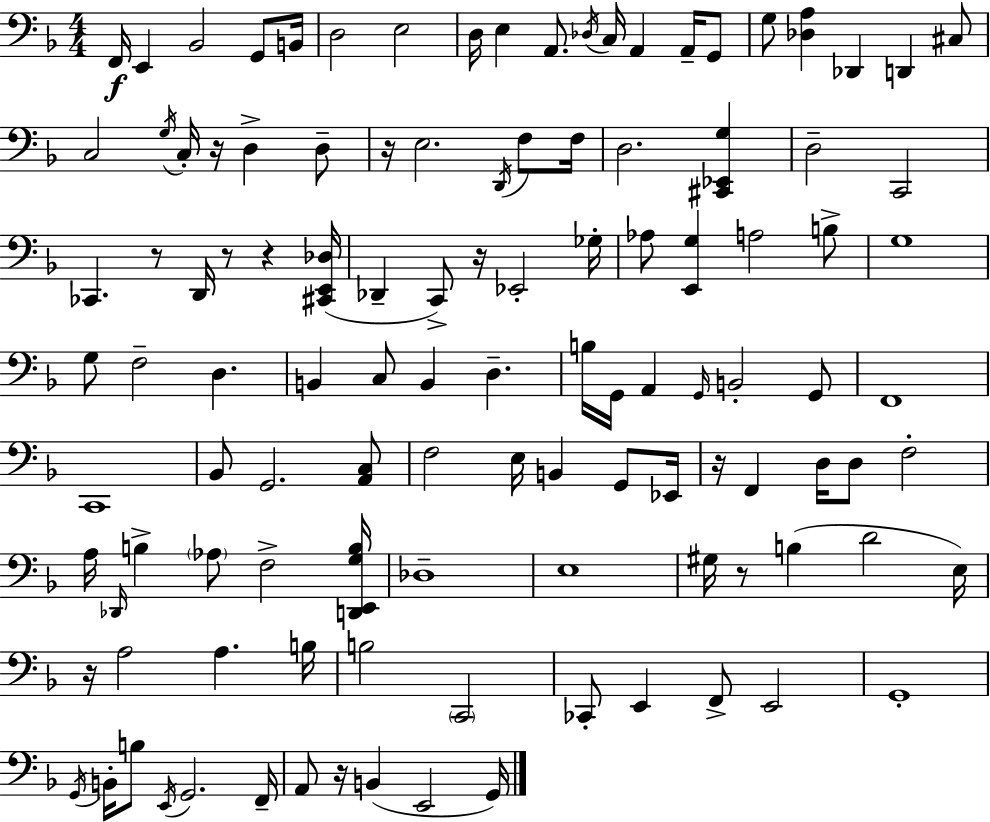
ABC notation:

X:1
T:
M:4/4
L:1/8
K:Dm clef=bass
!f!F,,/2 E,,2 B,,4 G,, =B,,/2 | D,4 E,4 | D,/2 E,2 A,,3/2 {/_D,/2} C,/2 A,,2 !tenuto!A,,/2 G,, | G, [_D,A,]2 _D,,2 =D,,2 ^C, |
C,4 {/G,/2} .C,/2 z/2 !accent!D,2 !tenuto!D, | z/2 E,6 {/D,,/2} F, F,/2 | D,6 [^C,,_E,,G,]2 | !tenuto!D,4 C,,4 |
_C,,3 z D,,/2 z z2 ([^C,,E,,_D,]/2 | !tenuto!_D,,2 !accent!C,,) z/2 ._E,,4 ._G,/2 | _A, [E,,G,]2 =A,4 !accent!=B, | G,8 |
G, !tenuto!F,4 D,3 | =B,,2 C, =B,,2 !tenuto!D,3 | =B,/2 G,,/2 A,,2 {G,,/2} .=B,,4 G,, | F,,8 |
C,,8 | B,, G,,6 [A,,C,] | F,4 E,/2 =B,,2 G,, _E,,/2 | z/2 F,,2 D,/2 D, .F,4 |
A,/2 {_D,,/2} !accent!=B,2 _A, !accent!F,4 [=D,,E,,G,=B,]/2 | !tenuto!_D,8 | E,8 | ^G,/2 z (=B,2 D4 E,/2) |
z/2 A,4 A,3 =B,/2 | =B,4 C,,4 | ._C,, E,,2 !accent!F,, E,,4 | .G,,8 |
{/G,,/2} .=B,,/2 =B, {/E,,/2} G,,6 !tenuto!F,,/2 | A,, z/2 (=B,,2 E,,4 G,,/2) |]